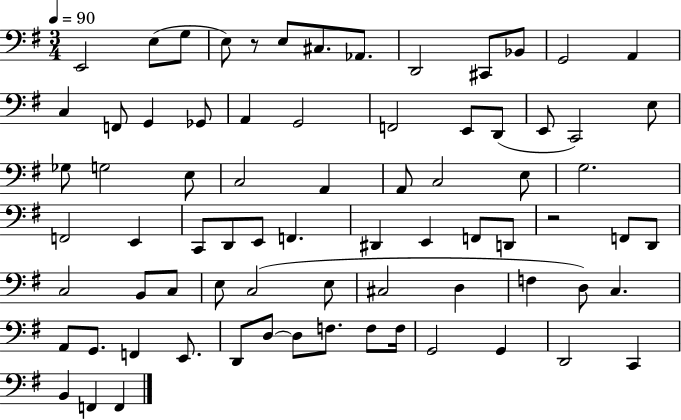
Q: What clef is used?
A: bass